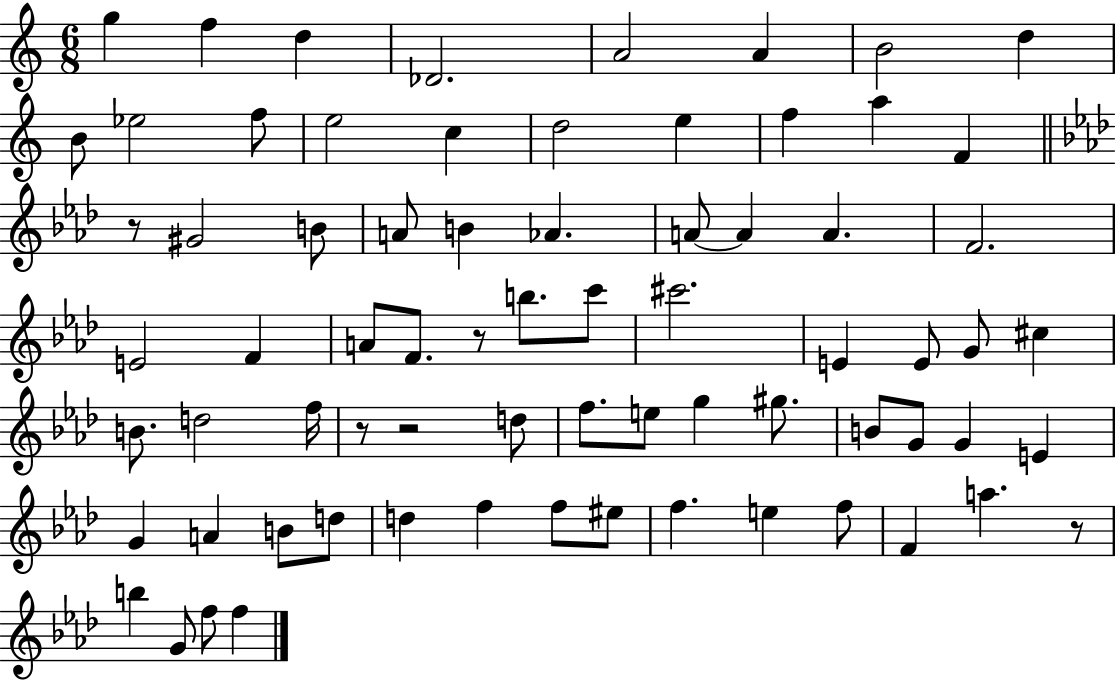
G5/q F5/q D5/q Db4/h. A4/h A4/q B4/h D5/q B4/e Eb5/h F5/e E5/h C5/q D5/h E5/q F5/q A5/q F4/q R/e G#4/h B4/e A4/e B4/q Ab4/q. A4/e A4/q A4/q. F4/h. E4/h F4/q A4/e F4/e. R/e B5/e. C6/e C#6/h. E4/q E4/e G4/e C#5/q B4/e. D5/h F5/s R/e R/h D5/e F5/e. E5/e G5/q G#5/e. B4/e G4/e G4/q E4/q G4/q A4/q B4/e D5/e D5/q F5/q F5/e E#5/e F5/q. E5/q F5/e F4/q A5/q. R/e B5/q G4/e F5/e F5/q